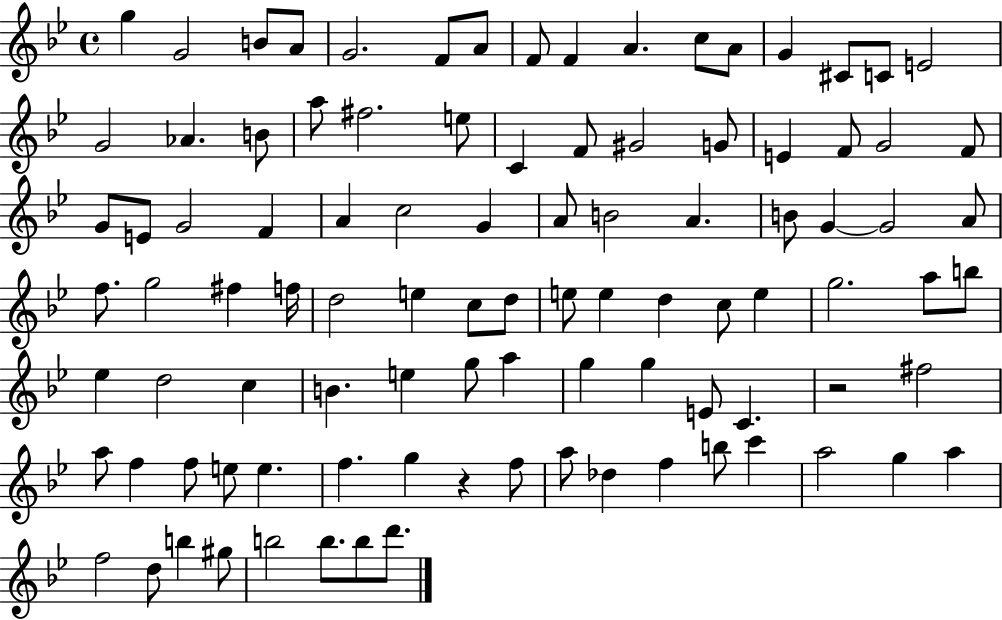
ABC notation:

X:1
T:
M:C
L:1/8
K:Bb
g2 G4 =B A | G6 F A | F F2 A3 c A | G2 ^C =C =E4 |
G4 _A3 =B | a ^f6 =e | C2 F ^G4 =G | =E2 F G4 F |
G =E G4 F2 | A2 c4 G2 | A =B4 A3 | =B G2- G4 A |
f3/2 g4 ^f2 =f/2 | d4 =e2 c d | =e =e2 d2 c =e2 | g6 a =b |
e2 d4 c2 | =B3 =e2 g a2 | g2 g2 =E C3 | z4 ^f4 |
a f2 f =e =e3 | f3 g2 z2 f | a _d2 f2 =b c'2 | a4 g2 a2 |
f4 d =b2 ^g | =b4 =b3/2 =b d'3/2 |]